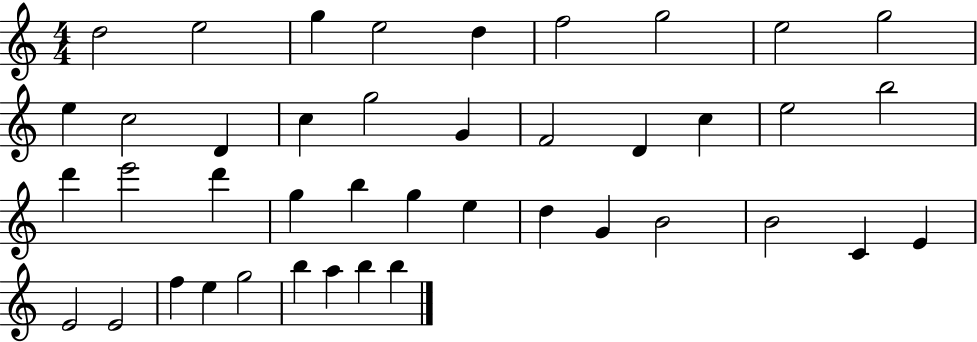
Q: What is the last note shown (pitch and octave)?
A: B5